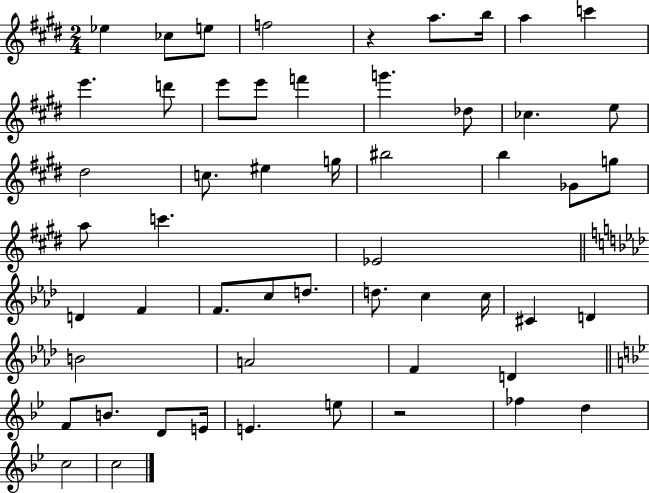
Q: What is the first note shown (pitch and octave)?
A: Eb5